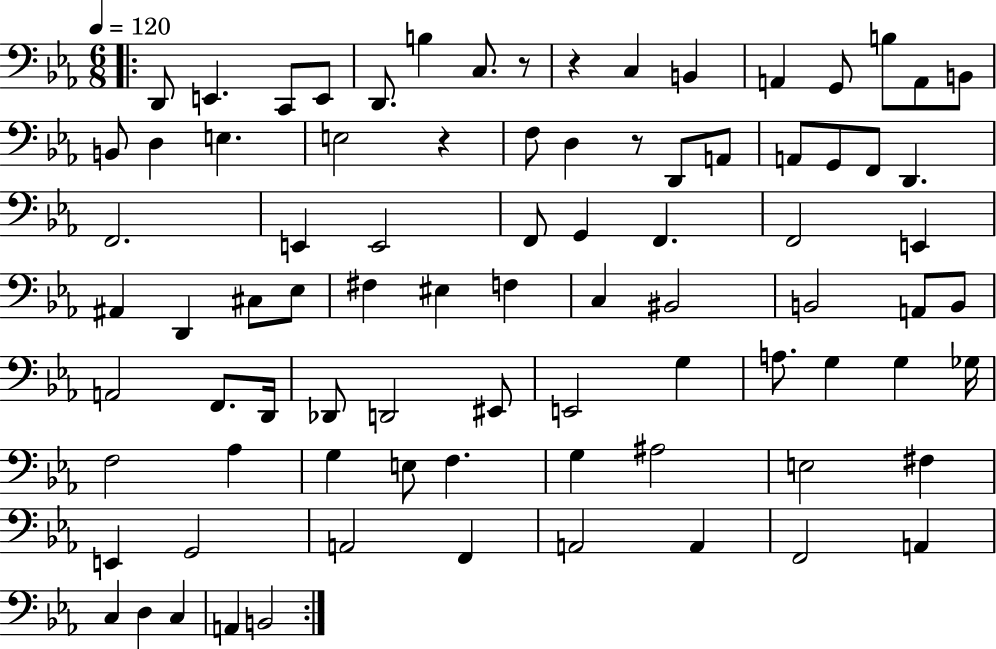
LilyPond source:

{
  \clef bass
  \numericTimeSignature
  \time 6/8
  \key ees \major
  \tempo 4 = 120
  \repeat volta 2 { \bar ".|:" d,8 e,4. c,8 e,8 | d,8. b4 c8. r8 | r4 c4 b,4 | a,4 g,8 b8 a,8 b,8 | \break b,8 d4 e4. | e2 r4 | f8 d4 r8 d,8 a,8 | a,8 g,8 f,8 d,4. | \break f,2. | e,4 e,2 | f,8 g,4 f,4. | f,2 e,4 | \break ais,4 d,4 cis8 ees8 | fis4 eis4 f4 | c4 bis,2 | b,2 a,8 b,8 | \break a,2 f,8. d,16 | des,8 d,2 eis,8 | e,2 g4 | a8. g4 g4 ges16 | \break f2 aes4 | g4 e8 f4. | g4 ais2 | e2 fis4 | \break e,4 g,2 | a,2 f,4 | a,2 a,4 | f,2 a,4 | \break c4 d4 c4 | a,4 b,2 | }
}